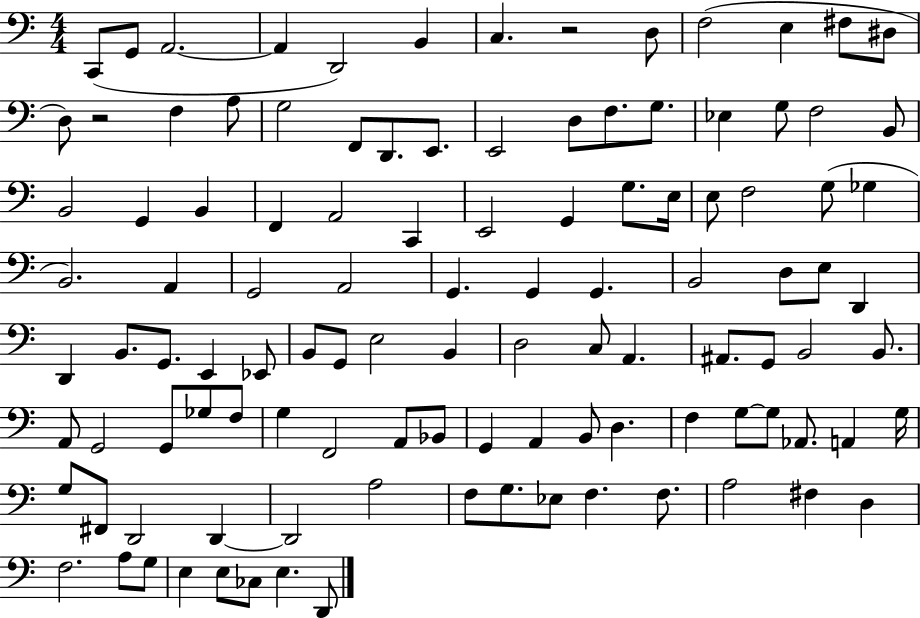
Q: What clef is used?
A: bass